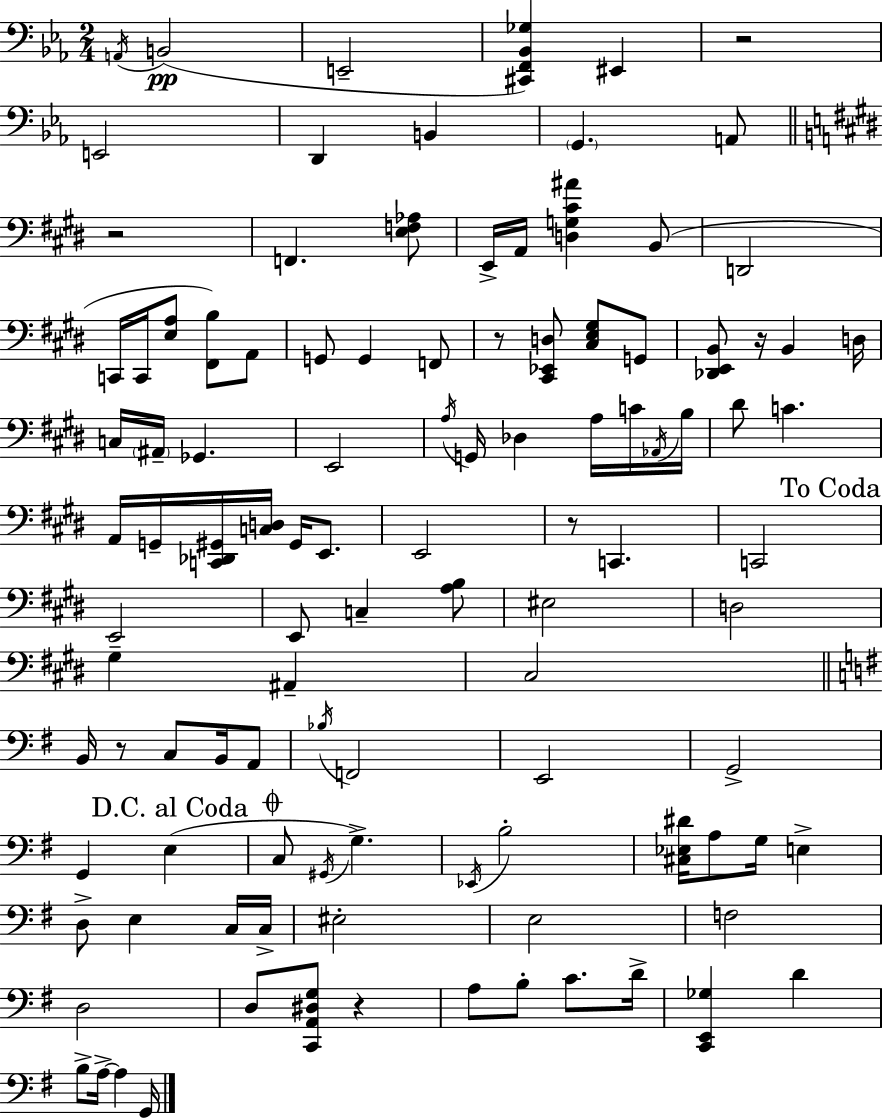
{A2/s} B2/h E2/h [C#2,F2,Bb2,Gb3]/q E#2/q R/h E2/h D2/q B2/q G2/q. A2/e R/h F2/q. [E3,F3,Ab3]/e E2/s A2/s [D3,G3,C#4,A#4]/q B2/e D2/h C2/s C2/s [E3,A3]/e [F#2,B3]/e A2/e G2/e G2/q F2/e R/e [C#2,Eb2,D3]/e [C#3,E3,G#3]/e G2/e [Db2,E2,B2]/e R/s B2/q D3/s C3/s A#2/s Gb2/q. E2/h {A3/s} G2/s Db3/q A3/s C4/s {Ab2/s} B3/s D#4/e C4/q. A2/s G2/s [C2,Db2,G#2]/s [C3,D3]/s G#2/s E2/e. E2/h R/e C2/q. C2/h E2/h E2/e C3/q [A3,B3]/e E#3/h D3/h G#3/q A#2/q C#3/h B2/s R/e C3/e B2/s A2/e {Bb3/s} F2/h E2/h G2/h G2/q E3/q C3/e {G#2/s} G3/q. {Eb2/s} B3/h [C#3,Eb3,D#4]/s A3/e G3/s E3/q D3/e E3/q C3/s C3/s E#3/h E3/h F3/h D3/h D3/e [C2,A2,D#3,G3]/e R/q A3/e B3/e C4/e. D4/s [C2,E2,Gb3]/q D4/q B3/e A3/s A3/q G2/s